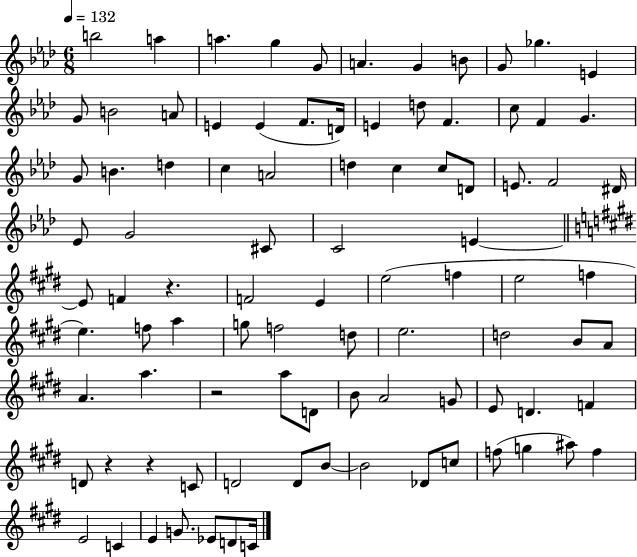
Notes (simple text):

B5/h A5/q A5/q. G5/q G4/e A4/q. G4/q B4/e G4/e Gb5/q. E4/q G4/e B4/h A4/e E4/q E4/q F4/e. D4/s E4/q D5/e F4/q. C5/e F4/q G4/q. G4/e B4/q. D5/q C5/q A4/h D5/q C5/q C5/e D4/e E4/e. F4/h D#4/s Eb4/e G4/h C#4/e C4/h E4/q E4/e F4/q R/q. F4/h E4/q E5/h F5/q E5/h F5/q E5/q. F5/e A5/q G5/e F5/h D5/e E5/h. D5/h B4/e A4/e A4/q. A5/q. R/h A5/e D4/e B4/e A4/h G4/e E4/e D4/q. F4/q D4/e R/q R/q C4/e D4/h D4/e B4/e B4/h Db4/e C5/e F5/e G5/q A#5/e F5/q E4/h C4/q E4/q G4/e. Eb4/e D4/e C4/s